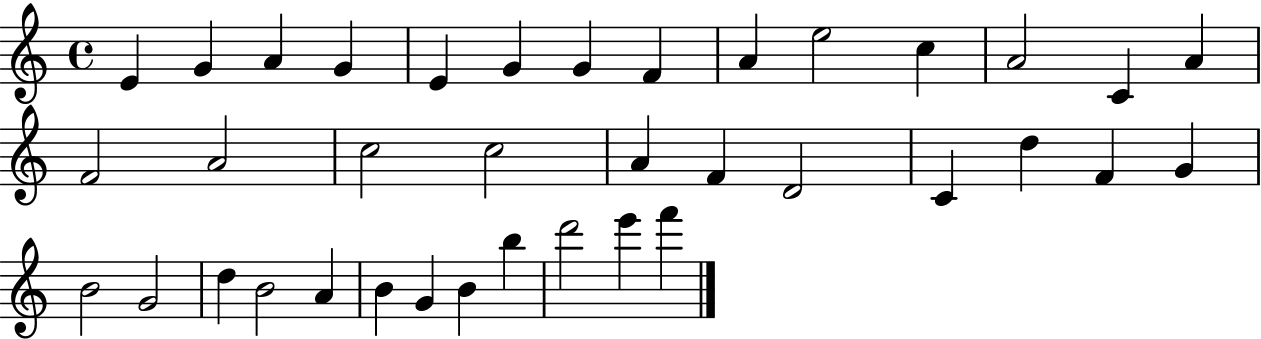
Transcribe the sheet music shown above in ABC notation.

X:1
T:
M:C
L:1/8
K:C
E2 G2 A2 G2 | E2 G2 G2 F2 | A2 e4 c2 | A4 C2 A2 |
F4 A4 | c4 c4 | A2 F2 D4 | C2 d2 F2 G2 |
B4 G4 | d2 B4 A2 | B2 G2 B2 b2 | d'4 e'2 f'2 |]